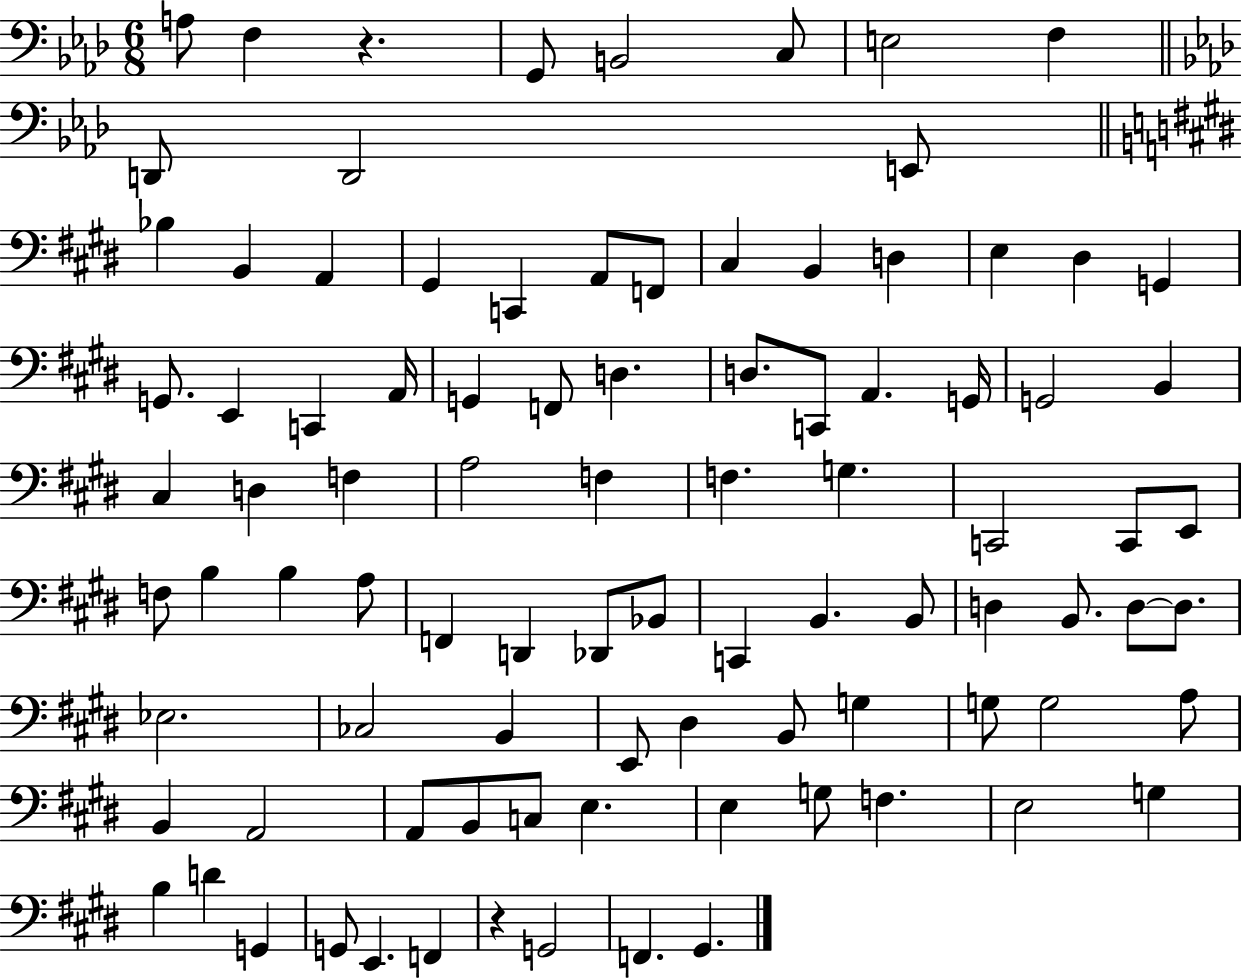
{
  \clef bass
  \numericTimeSignature
  \time 6/8
  \key aes \major
  a8 f4 r4. | g,8 b,2 c8 | e2 f4 | \bar "||" \break \key f \minor d,8 d,2 e,8 | \bar "||" \break \key e \major bes4 b,4 a,4 | gis,4 c,4 a,8 f,8 | cis4 b,4 d4 | e4 dis4 g,4 | \break g,8. e,4 c,4 a,16 | g,4 f,8 d4. | d8. c,8 a,4. g,16 | g,2 b,4 | \break cis4 d4 f4 | a2 f4 | f4. g4. | c,2 c,8 e,8 | \break f8 b4 b4 a8 | f,4 d,4 des,8 bes,8 | c,4 b,4. b,8 | d4 b,8. d8~ d8. | \break ees2. | ces2 b,4 | e,8 dis4 b,8 g4 | g8 g2 a8 | \break b,4 a,2 | a,8 b,8 c8 e4. | e4 g8 f4. | e2 g4 | \break b4 d'4 g,4 | g,8 e,4. f,4 | r4 g,2 | f,4. gis,4. | \break \bar "|."
}